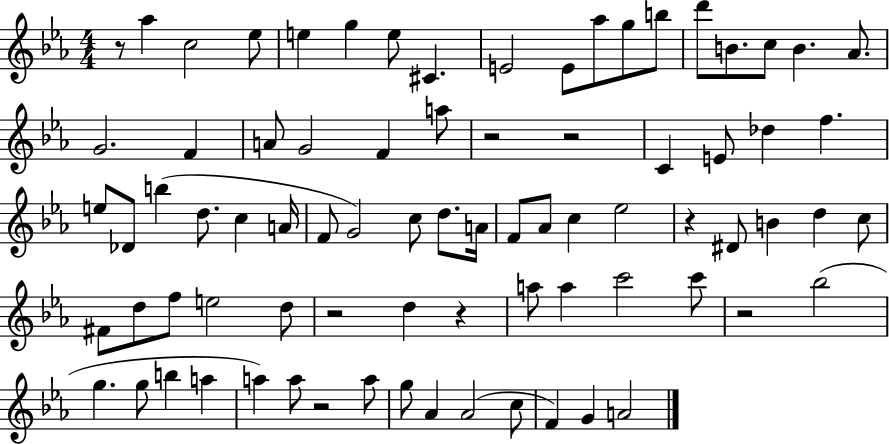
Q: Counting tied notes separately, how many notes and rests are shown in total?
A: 79